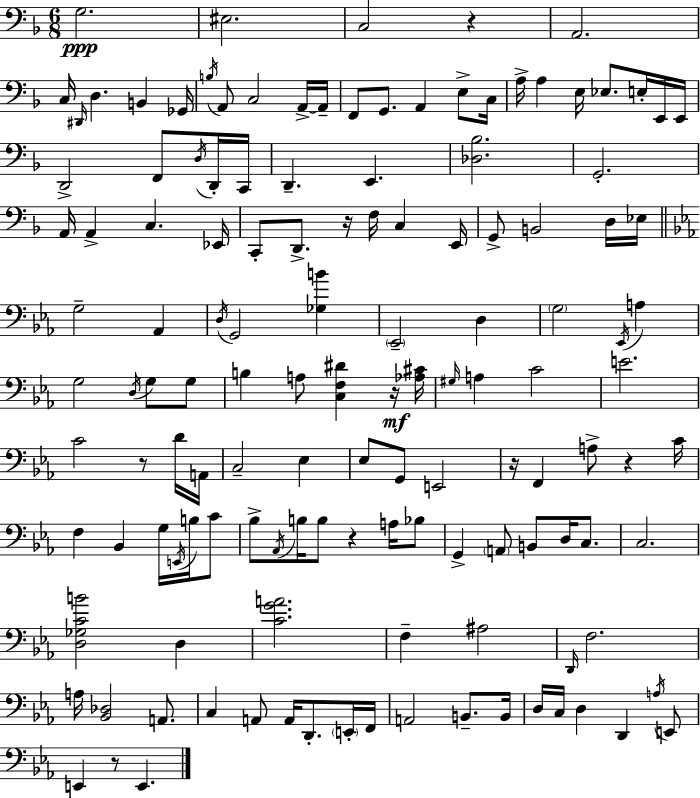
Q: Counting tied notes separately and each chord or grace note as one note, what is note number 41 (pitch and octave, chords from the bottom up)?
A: D2